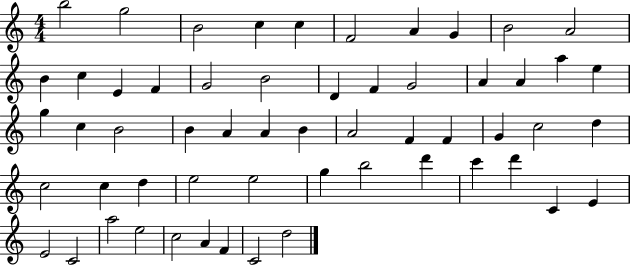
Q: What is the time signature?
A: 4/4